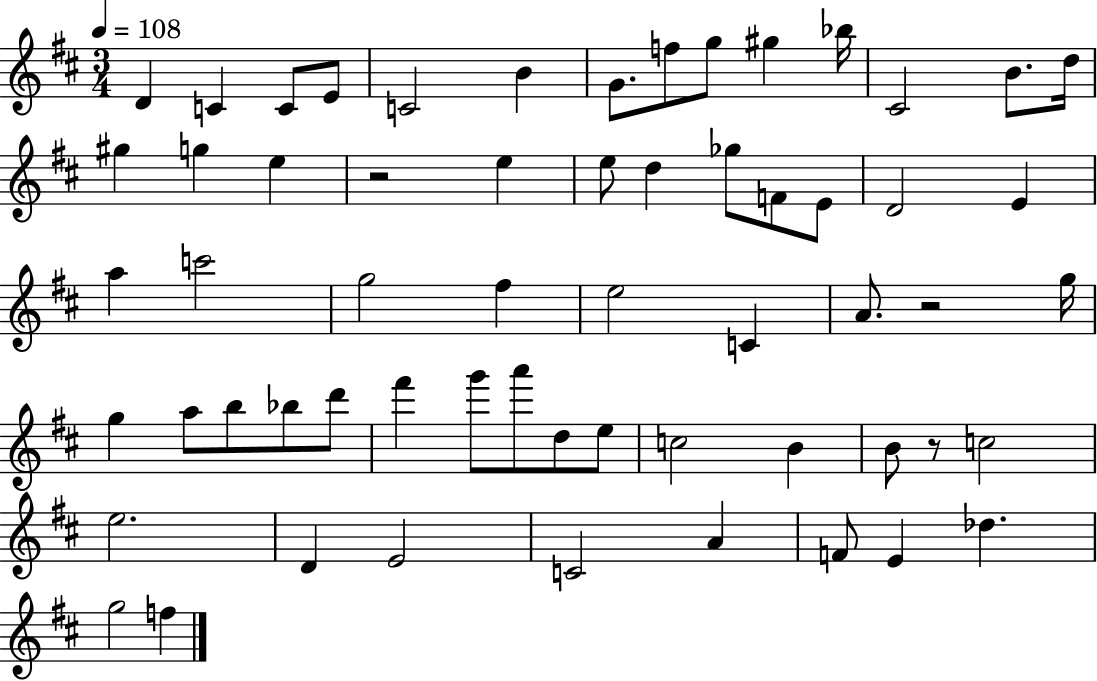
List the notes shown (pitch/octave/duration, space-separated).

D4/q C4/q C4/e E4/e C4/h B4/q G4/e. F5/e G5/e G#5/q Bb5/s C#4/h B4/e. D5/s G#5/q G5/q E5/q R/h E5/q E5/e D5/q Gb5/e F4/e E4/e D4/h E4/q A5/q C6/h G5/h F#5/q E5/h C4/q A4/e. R/h G5/s G5/q A5/e B5/e Bb5/e D6/e F#6/q G6/e A6/e D5/e E5/e C5/h B4/q B4/e R/e C5/h E5/h. D4/q E4/h C4/h A4/q F4/e E4/q Db5/q. G5/h F5/q